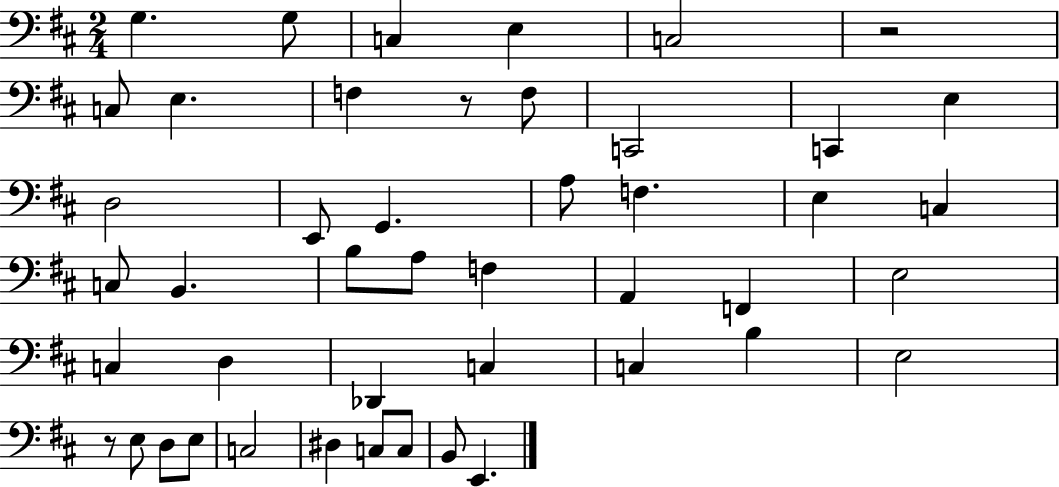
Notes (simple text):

G3/q. G3/e C3/q E3/q C3/h R/h C3/e E3/q. F3/q R/e F3/e C2/h C2/q E3/q D3/h E2/e G2/q. A3/e F3/q. E3/q C3/q C3/e B2/q. B3/e A3/e F3/q A2/q F2/q E3/h C3/q D3/q Db2/q C3/q C3/q B3/q E3/h R/e E3/e D3/e E3/e C3/h D#3/q C3/e C3/e B2/e E2/q.